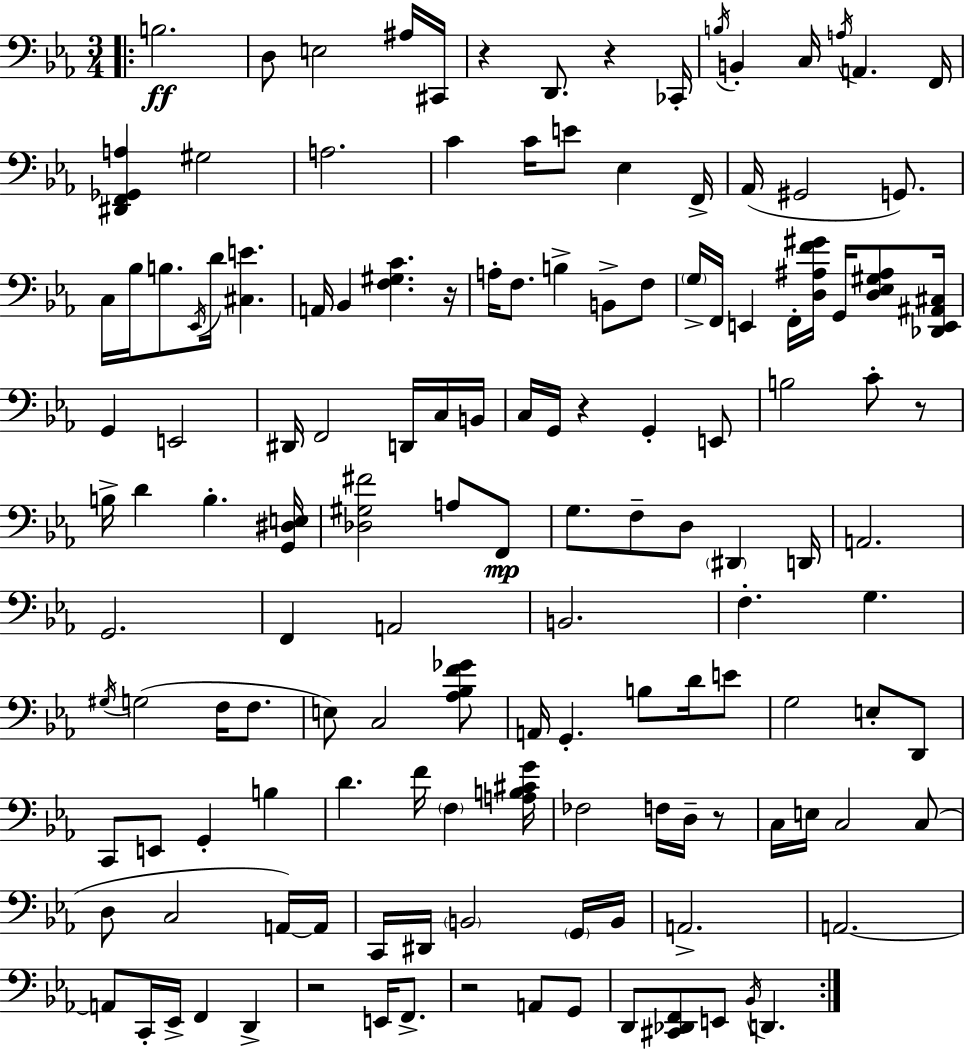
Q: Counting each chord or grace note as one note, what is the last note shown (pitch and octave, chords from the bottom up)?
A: D2